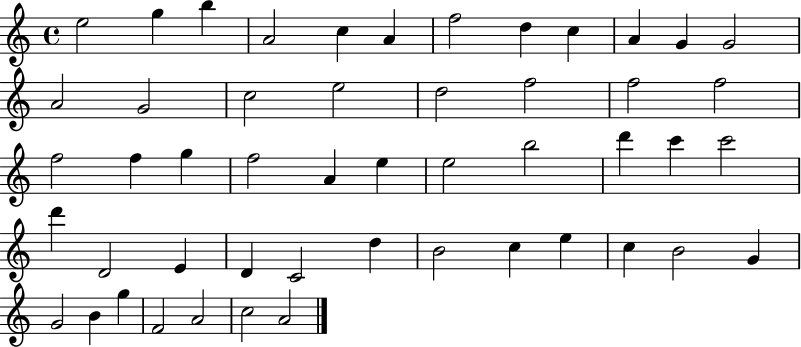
{
  \clef treble
  \time 4/4
  \defaultTimeSignature
  \key c \major
  e''2 g''4 b''4 | a'2 c''4 a'4 | f''2 d''4 c''4 | a'4 g'4 g'2 | \break a'2 g'2 | c''2 e''2 | d''2 f''2 | f''2 f''2 | \break f''2 f''4 g''4 | f''2 a'4 e''4 | e''2 b''2 | d'''4 c'''4 c'''2 | \break d'''4 d'2 e'4 | d'4 c'2 d''4 | b'2 c''4 e''4 | c''4 b'2 g'4 | \break g'2 b'4 g''4 | f'2 a'2 | c''2 a'2 | \bar "|."
}